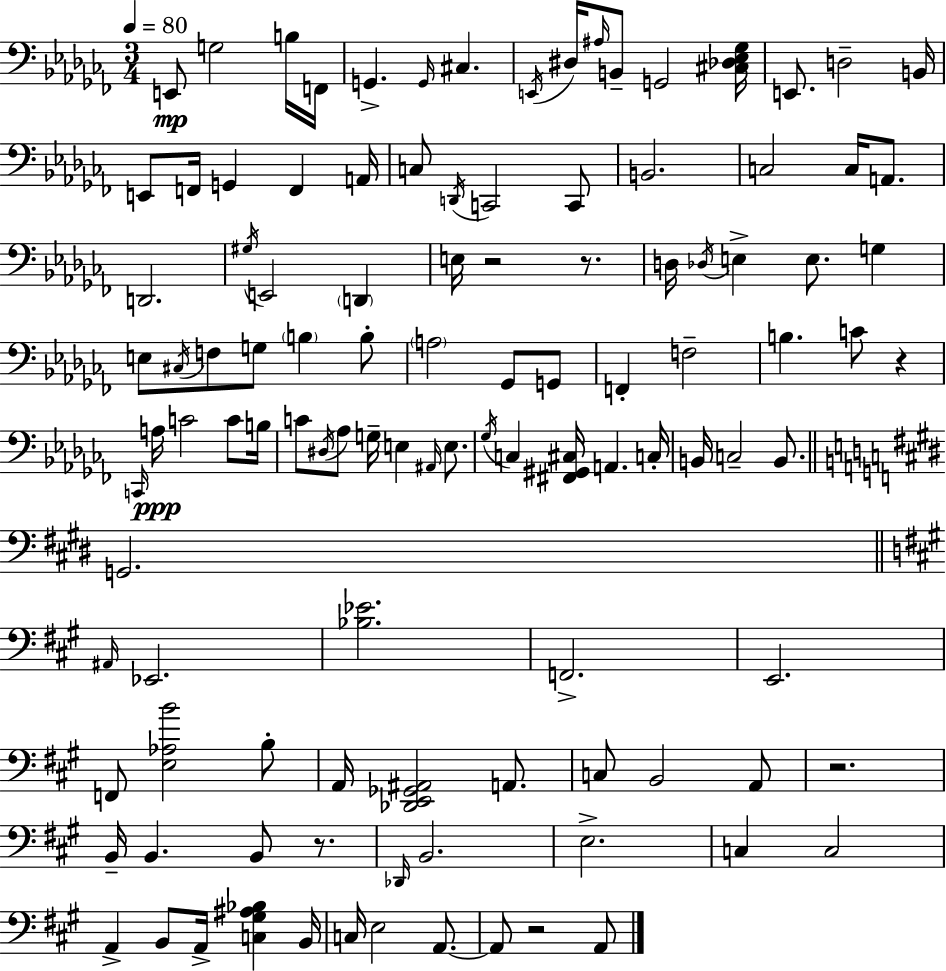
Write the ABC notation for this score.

X:1
T:
M:3/4
L:1/8
Q:1/4=80
K:Abm clef=bass
!mp!=E,, =G,4 =B,/2 =F,,/2 | !accent!=G,,3 {=G,,/2} ^C,3 | {/=E,,/2} ^D,/2 {^A,/2} !tenuto!=B,, =G,,4 [^C,_D,_E,_G,]/2 | =E,,3/2 !tenuto!=D,4 =B,,/2 |
=E,, =F,,/2 =G,,2 =F,,2 =A,,/2 | =C, {/=D,,/2} =C,,4 =C,, | =B,,6 | =C,4 =C,/2 =A,,3/2 |
=D,,6 | {/^G,/2} =E,,4 =D,,2 | =E,/2 z4 z3/2 | =D,/2 {/_D,/2} !accent!=E,2 =E,3/2 =G,2 |
=E, {/^C,/2} =F, =G, =B,2 .=B, | =A,4 G,, =G,, | .=F,,2 !tenuto!=F,4 | =B,3 =C z2 |
{=C,,/2} !ppp!=A,/2 =C4 =C =B,/2 | =C {/^D,/2} A, !tenuto!=G,/2 =E,2 {^A,,/2} =E,3/2 | {/G,/2} =C,2 [^F,,^G,,^C,]/2 =A,,3 .=C,/2 | =B,,/2 !tenuto!=C,4 =B,,3/2 ||
K:E clef=bass
=G,,6 ||
K:A clef=bass
{^A,,/2} _E,,6 | [_B,_E]6 | !accent!=F,,6 | E,,6 |
=F,, [E,_A,B]4 .B, | A,,/2 [_D,,E,,_G,,^A,,]4 =A,,3/2 | =C, B,,4 A,, | z6 |
!tenuto!B,,/2 B,,3 B,, z3/2 | {_D,,/2} B,,6 | !accent!E,6 | =C,2 =C,4 |
!accent!A,,2 B,, !accent!A,,/2 [=C,G,^A,_B,]2 =B,,/2 | =C,/2 E,4 A,,3/2- | A,, z4 A,, |]